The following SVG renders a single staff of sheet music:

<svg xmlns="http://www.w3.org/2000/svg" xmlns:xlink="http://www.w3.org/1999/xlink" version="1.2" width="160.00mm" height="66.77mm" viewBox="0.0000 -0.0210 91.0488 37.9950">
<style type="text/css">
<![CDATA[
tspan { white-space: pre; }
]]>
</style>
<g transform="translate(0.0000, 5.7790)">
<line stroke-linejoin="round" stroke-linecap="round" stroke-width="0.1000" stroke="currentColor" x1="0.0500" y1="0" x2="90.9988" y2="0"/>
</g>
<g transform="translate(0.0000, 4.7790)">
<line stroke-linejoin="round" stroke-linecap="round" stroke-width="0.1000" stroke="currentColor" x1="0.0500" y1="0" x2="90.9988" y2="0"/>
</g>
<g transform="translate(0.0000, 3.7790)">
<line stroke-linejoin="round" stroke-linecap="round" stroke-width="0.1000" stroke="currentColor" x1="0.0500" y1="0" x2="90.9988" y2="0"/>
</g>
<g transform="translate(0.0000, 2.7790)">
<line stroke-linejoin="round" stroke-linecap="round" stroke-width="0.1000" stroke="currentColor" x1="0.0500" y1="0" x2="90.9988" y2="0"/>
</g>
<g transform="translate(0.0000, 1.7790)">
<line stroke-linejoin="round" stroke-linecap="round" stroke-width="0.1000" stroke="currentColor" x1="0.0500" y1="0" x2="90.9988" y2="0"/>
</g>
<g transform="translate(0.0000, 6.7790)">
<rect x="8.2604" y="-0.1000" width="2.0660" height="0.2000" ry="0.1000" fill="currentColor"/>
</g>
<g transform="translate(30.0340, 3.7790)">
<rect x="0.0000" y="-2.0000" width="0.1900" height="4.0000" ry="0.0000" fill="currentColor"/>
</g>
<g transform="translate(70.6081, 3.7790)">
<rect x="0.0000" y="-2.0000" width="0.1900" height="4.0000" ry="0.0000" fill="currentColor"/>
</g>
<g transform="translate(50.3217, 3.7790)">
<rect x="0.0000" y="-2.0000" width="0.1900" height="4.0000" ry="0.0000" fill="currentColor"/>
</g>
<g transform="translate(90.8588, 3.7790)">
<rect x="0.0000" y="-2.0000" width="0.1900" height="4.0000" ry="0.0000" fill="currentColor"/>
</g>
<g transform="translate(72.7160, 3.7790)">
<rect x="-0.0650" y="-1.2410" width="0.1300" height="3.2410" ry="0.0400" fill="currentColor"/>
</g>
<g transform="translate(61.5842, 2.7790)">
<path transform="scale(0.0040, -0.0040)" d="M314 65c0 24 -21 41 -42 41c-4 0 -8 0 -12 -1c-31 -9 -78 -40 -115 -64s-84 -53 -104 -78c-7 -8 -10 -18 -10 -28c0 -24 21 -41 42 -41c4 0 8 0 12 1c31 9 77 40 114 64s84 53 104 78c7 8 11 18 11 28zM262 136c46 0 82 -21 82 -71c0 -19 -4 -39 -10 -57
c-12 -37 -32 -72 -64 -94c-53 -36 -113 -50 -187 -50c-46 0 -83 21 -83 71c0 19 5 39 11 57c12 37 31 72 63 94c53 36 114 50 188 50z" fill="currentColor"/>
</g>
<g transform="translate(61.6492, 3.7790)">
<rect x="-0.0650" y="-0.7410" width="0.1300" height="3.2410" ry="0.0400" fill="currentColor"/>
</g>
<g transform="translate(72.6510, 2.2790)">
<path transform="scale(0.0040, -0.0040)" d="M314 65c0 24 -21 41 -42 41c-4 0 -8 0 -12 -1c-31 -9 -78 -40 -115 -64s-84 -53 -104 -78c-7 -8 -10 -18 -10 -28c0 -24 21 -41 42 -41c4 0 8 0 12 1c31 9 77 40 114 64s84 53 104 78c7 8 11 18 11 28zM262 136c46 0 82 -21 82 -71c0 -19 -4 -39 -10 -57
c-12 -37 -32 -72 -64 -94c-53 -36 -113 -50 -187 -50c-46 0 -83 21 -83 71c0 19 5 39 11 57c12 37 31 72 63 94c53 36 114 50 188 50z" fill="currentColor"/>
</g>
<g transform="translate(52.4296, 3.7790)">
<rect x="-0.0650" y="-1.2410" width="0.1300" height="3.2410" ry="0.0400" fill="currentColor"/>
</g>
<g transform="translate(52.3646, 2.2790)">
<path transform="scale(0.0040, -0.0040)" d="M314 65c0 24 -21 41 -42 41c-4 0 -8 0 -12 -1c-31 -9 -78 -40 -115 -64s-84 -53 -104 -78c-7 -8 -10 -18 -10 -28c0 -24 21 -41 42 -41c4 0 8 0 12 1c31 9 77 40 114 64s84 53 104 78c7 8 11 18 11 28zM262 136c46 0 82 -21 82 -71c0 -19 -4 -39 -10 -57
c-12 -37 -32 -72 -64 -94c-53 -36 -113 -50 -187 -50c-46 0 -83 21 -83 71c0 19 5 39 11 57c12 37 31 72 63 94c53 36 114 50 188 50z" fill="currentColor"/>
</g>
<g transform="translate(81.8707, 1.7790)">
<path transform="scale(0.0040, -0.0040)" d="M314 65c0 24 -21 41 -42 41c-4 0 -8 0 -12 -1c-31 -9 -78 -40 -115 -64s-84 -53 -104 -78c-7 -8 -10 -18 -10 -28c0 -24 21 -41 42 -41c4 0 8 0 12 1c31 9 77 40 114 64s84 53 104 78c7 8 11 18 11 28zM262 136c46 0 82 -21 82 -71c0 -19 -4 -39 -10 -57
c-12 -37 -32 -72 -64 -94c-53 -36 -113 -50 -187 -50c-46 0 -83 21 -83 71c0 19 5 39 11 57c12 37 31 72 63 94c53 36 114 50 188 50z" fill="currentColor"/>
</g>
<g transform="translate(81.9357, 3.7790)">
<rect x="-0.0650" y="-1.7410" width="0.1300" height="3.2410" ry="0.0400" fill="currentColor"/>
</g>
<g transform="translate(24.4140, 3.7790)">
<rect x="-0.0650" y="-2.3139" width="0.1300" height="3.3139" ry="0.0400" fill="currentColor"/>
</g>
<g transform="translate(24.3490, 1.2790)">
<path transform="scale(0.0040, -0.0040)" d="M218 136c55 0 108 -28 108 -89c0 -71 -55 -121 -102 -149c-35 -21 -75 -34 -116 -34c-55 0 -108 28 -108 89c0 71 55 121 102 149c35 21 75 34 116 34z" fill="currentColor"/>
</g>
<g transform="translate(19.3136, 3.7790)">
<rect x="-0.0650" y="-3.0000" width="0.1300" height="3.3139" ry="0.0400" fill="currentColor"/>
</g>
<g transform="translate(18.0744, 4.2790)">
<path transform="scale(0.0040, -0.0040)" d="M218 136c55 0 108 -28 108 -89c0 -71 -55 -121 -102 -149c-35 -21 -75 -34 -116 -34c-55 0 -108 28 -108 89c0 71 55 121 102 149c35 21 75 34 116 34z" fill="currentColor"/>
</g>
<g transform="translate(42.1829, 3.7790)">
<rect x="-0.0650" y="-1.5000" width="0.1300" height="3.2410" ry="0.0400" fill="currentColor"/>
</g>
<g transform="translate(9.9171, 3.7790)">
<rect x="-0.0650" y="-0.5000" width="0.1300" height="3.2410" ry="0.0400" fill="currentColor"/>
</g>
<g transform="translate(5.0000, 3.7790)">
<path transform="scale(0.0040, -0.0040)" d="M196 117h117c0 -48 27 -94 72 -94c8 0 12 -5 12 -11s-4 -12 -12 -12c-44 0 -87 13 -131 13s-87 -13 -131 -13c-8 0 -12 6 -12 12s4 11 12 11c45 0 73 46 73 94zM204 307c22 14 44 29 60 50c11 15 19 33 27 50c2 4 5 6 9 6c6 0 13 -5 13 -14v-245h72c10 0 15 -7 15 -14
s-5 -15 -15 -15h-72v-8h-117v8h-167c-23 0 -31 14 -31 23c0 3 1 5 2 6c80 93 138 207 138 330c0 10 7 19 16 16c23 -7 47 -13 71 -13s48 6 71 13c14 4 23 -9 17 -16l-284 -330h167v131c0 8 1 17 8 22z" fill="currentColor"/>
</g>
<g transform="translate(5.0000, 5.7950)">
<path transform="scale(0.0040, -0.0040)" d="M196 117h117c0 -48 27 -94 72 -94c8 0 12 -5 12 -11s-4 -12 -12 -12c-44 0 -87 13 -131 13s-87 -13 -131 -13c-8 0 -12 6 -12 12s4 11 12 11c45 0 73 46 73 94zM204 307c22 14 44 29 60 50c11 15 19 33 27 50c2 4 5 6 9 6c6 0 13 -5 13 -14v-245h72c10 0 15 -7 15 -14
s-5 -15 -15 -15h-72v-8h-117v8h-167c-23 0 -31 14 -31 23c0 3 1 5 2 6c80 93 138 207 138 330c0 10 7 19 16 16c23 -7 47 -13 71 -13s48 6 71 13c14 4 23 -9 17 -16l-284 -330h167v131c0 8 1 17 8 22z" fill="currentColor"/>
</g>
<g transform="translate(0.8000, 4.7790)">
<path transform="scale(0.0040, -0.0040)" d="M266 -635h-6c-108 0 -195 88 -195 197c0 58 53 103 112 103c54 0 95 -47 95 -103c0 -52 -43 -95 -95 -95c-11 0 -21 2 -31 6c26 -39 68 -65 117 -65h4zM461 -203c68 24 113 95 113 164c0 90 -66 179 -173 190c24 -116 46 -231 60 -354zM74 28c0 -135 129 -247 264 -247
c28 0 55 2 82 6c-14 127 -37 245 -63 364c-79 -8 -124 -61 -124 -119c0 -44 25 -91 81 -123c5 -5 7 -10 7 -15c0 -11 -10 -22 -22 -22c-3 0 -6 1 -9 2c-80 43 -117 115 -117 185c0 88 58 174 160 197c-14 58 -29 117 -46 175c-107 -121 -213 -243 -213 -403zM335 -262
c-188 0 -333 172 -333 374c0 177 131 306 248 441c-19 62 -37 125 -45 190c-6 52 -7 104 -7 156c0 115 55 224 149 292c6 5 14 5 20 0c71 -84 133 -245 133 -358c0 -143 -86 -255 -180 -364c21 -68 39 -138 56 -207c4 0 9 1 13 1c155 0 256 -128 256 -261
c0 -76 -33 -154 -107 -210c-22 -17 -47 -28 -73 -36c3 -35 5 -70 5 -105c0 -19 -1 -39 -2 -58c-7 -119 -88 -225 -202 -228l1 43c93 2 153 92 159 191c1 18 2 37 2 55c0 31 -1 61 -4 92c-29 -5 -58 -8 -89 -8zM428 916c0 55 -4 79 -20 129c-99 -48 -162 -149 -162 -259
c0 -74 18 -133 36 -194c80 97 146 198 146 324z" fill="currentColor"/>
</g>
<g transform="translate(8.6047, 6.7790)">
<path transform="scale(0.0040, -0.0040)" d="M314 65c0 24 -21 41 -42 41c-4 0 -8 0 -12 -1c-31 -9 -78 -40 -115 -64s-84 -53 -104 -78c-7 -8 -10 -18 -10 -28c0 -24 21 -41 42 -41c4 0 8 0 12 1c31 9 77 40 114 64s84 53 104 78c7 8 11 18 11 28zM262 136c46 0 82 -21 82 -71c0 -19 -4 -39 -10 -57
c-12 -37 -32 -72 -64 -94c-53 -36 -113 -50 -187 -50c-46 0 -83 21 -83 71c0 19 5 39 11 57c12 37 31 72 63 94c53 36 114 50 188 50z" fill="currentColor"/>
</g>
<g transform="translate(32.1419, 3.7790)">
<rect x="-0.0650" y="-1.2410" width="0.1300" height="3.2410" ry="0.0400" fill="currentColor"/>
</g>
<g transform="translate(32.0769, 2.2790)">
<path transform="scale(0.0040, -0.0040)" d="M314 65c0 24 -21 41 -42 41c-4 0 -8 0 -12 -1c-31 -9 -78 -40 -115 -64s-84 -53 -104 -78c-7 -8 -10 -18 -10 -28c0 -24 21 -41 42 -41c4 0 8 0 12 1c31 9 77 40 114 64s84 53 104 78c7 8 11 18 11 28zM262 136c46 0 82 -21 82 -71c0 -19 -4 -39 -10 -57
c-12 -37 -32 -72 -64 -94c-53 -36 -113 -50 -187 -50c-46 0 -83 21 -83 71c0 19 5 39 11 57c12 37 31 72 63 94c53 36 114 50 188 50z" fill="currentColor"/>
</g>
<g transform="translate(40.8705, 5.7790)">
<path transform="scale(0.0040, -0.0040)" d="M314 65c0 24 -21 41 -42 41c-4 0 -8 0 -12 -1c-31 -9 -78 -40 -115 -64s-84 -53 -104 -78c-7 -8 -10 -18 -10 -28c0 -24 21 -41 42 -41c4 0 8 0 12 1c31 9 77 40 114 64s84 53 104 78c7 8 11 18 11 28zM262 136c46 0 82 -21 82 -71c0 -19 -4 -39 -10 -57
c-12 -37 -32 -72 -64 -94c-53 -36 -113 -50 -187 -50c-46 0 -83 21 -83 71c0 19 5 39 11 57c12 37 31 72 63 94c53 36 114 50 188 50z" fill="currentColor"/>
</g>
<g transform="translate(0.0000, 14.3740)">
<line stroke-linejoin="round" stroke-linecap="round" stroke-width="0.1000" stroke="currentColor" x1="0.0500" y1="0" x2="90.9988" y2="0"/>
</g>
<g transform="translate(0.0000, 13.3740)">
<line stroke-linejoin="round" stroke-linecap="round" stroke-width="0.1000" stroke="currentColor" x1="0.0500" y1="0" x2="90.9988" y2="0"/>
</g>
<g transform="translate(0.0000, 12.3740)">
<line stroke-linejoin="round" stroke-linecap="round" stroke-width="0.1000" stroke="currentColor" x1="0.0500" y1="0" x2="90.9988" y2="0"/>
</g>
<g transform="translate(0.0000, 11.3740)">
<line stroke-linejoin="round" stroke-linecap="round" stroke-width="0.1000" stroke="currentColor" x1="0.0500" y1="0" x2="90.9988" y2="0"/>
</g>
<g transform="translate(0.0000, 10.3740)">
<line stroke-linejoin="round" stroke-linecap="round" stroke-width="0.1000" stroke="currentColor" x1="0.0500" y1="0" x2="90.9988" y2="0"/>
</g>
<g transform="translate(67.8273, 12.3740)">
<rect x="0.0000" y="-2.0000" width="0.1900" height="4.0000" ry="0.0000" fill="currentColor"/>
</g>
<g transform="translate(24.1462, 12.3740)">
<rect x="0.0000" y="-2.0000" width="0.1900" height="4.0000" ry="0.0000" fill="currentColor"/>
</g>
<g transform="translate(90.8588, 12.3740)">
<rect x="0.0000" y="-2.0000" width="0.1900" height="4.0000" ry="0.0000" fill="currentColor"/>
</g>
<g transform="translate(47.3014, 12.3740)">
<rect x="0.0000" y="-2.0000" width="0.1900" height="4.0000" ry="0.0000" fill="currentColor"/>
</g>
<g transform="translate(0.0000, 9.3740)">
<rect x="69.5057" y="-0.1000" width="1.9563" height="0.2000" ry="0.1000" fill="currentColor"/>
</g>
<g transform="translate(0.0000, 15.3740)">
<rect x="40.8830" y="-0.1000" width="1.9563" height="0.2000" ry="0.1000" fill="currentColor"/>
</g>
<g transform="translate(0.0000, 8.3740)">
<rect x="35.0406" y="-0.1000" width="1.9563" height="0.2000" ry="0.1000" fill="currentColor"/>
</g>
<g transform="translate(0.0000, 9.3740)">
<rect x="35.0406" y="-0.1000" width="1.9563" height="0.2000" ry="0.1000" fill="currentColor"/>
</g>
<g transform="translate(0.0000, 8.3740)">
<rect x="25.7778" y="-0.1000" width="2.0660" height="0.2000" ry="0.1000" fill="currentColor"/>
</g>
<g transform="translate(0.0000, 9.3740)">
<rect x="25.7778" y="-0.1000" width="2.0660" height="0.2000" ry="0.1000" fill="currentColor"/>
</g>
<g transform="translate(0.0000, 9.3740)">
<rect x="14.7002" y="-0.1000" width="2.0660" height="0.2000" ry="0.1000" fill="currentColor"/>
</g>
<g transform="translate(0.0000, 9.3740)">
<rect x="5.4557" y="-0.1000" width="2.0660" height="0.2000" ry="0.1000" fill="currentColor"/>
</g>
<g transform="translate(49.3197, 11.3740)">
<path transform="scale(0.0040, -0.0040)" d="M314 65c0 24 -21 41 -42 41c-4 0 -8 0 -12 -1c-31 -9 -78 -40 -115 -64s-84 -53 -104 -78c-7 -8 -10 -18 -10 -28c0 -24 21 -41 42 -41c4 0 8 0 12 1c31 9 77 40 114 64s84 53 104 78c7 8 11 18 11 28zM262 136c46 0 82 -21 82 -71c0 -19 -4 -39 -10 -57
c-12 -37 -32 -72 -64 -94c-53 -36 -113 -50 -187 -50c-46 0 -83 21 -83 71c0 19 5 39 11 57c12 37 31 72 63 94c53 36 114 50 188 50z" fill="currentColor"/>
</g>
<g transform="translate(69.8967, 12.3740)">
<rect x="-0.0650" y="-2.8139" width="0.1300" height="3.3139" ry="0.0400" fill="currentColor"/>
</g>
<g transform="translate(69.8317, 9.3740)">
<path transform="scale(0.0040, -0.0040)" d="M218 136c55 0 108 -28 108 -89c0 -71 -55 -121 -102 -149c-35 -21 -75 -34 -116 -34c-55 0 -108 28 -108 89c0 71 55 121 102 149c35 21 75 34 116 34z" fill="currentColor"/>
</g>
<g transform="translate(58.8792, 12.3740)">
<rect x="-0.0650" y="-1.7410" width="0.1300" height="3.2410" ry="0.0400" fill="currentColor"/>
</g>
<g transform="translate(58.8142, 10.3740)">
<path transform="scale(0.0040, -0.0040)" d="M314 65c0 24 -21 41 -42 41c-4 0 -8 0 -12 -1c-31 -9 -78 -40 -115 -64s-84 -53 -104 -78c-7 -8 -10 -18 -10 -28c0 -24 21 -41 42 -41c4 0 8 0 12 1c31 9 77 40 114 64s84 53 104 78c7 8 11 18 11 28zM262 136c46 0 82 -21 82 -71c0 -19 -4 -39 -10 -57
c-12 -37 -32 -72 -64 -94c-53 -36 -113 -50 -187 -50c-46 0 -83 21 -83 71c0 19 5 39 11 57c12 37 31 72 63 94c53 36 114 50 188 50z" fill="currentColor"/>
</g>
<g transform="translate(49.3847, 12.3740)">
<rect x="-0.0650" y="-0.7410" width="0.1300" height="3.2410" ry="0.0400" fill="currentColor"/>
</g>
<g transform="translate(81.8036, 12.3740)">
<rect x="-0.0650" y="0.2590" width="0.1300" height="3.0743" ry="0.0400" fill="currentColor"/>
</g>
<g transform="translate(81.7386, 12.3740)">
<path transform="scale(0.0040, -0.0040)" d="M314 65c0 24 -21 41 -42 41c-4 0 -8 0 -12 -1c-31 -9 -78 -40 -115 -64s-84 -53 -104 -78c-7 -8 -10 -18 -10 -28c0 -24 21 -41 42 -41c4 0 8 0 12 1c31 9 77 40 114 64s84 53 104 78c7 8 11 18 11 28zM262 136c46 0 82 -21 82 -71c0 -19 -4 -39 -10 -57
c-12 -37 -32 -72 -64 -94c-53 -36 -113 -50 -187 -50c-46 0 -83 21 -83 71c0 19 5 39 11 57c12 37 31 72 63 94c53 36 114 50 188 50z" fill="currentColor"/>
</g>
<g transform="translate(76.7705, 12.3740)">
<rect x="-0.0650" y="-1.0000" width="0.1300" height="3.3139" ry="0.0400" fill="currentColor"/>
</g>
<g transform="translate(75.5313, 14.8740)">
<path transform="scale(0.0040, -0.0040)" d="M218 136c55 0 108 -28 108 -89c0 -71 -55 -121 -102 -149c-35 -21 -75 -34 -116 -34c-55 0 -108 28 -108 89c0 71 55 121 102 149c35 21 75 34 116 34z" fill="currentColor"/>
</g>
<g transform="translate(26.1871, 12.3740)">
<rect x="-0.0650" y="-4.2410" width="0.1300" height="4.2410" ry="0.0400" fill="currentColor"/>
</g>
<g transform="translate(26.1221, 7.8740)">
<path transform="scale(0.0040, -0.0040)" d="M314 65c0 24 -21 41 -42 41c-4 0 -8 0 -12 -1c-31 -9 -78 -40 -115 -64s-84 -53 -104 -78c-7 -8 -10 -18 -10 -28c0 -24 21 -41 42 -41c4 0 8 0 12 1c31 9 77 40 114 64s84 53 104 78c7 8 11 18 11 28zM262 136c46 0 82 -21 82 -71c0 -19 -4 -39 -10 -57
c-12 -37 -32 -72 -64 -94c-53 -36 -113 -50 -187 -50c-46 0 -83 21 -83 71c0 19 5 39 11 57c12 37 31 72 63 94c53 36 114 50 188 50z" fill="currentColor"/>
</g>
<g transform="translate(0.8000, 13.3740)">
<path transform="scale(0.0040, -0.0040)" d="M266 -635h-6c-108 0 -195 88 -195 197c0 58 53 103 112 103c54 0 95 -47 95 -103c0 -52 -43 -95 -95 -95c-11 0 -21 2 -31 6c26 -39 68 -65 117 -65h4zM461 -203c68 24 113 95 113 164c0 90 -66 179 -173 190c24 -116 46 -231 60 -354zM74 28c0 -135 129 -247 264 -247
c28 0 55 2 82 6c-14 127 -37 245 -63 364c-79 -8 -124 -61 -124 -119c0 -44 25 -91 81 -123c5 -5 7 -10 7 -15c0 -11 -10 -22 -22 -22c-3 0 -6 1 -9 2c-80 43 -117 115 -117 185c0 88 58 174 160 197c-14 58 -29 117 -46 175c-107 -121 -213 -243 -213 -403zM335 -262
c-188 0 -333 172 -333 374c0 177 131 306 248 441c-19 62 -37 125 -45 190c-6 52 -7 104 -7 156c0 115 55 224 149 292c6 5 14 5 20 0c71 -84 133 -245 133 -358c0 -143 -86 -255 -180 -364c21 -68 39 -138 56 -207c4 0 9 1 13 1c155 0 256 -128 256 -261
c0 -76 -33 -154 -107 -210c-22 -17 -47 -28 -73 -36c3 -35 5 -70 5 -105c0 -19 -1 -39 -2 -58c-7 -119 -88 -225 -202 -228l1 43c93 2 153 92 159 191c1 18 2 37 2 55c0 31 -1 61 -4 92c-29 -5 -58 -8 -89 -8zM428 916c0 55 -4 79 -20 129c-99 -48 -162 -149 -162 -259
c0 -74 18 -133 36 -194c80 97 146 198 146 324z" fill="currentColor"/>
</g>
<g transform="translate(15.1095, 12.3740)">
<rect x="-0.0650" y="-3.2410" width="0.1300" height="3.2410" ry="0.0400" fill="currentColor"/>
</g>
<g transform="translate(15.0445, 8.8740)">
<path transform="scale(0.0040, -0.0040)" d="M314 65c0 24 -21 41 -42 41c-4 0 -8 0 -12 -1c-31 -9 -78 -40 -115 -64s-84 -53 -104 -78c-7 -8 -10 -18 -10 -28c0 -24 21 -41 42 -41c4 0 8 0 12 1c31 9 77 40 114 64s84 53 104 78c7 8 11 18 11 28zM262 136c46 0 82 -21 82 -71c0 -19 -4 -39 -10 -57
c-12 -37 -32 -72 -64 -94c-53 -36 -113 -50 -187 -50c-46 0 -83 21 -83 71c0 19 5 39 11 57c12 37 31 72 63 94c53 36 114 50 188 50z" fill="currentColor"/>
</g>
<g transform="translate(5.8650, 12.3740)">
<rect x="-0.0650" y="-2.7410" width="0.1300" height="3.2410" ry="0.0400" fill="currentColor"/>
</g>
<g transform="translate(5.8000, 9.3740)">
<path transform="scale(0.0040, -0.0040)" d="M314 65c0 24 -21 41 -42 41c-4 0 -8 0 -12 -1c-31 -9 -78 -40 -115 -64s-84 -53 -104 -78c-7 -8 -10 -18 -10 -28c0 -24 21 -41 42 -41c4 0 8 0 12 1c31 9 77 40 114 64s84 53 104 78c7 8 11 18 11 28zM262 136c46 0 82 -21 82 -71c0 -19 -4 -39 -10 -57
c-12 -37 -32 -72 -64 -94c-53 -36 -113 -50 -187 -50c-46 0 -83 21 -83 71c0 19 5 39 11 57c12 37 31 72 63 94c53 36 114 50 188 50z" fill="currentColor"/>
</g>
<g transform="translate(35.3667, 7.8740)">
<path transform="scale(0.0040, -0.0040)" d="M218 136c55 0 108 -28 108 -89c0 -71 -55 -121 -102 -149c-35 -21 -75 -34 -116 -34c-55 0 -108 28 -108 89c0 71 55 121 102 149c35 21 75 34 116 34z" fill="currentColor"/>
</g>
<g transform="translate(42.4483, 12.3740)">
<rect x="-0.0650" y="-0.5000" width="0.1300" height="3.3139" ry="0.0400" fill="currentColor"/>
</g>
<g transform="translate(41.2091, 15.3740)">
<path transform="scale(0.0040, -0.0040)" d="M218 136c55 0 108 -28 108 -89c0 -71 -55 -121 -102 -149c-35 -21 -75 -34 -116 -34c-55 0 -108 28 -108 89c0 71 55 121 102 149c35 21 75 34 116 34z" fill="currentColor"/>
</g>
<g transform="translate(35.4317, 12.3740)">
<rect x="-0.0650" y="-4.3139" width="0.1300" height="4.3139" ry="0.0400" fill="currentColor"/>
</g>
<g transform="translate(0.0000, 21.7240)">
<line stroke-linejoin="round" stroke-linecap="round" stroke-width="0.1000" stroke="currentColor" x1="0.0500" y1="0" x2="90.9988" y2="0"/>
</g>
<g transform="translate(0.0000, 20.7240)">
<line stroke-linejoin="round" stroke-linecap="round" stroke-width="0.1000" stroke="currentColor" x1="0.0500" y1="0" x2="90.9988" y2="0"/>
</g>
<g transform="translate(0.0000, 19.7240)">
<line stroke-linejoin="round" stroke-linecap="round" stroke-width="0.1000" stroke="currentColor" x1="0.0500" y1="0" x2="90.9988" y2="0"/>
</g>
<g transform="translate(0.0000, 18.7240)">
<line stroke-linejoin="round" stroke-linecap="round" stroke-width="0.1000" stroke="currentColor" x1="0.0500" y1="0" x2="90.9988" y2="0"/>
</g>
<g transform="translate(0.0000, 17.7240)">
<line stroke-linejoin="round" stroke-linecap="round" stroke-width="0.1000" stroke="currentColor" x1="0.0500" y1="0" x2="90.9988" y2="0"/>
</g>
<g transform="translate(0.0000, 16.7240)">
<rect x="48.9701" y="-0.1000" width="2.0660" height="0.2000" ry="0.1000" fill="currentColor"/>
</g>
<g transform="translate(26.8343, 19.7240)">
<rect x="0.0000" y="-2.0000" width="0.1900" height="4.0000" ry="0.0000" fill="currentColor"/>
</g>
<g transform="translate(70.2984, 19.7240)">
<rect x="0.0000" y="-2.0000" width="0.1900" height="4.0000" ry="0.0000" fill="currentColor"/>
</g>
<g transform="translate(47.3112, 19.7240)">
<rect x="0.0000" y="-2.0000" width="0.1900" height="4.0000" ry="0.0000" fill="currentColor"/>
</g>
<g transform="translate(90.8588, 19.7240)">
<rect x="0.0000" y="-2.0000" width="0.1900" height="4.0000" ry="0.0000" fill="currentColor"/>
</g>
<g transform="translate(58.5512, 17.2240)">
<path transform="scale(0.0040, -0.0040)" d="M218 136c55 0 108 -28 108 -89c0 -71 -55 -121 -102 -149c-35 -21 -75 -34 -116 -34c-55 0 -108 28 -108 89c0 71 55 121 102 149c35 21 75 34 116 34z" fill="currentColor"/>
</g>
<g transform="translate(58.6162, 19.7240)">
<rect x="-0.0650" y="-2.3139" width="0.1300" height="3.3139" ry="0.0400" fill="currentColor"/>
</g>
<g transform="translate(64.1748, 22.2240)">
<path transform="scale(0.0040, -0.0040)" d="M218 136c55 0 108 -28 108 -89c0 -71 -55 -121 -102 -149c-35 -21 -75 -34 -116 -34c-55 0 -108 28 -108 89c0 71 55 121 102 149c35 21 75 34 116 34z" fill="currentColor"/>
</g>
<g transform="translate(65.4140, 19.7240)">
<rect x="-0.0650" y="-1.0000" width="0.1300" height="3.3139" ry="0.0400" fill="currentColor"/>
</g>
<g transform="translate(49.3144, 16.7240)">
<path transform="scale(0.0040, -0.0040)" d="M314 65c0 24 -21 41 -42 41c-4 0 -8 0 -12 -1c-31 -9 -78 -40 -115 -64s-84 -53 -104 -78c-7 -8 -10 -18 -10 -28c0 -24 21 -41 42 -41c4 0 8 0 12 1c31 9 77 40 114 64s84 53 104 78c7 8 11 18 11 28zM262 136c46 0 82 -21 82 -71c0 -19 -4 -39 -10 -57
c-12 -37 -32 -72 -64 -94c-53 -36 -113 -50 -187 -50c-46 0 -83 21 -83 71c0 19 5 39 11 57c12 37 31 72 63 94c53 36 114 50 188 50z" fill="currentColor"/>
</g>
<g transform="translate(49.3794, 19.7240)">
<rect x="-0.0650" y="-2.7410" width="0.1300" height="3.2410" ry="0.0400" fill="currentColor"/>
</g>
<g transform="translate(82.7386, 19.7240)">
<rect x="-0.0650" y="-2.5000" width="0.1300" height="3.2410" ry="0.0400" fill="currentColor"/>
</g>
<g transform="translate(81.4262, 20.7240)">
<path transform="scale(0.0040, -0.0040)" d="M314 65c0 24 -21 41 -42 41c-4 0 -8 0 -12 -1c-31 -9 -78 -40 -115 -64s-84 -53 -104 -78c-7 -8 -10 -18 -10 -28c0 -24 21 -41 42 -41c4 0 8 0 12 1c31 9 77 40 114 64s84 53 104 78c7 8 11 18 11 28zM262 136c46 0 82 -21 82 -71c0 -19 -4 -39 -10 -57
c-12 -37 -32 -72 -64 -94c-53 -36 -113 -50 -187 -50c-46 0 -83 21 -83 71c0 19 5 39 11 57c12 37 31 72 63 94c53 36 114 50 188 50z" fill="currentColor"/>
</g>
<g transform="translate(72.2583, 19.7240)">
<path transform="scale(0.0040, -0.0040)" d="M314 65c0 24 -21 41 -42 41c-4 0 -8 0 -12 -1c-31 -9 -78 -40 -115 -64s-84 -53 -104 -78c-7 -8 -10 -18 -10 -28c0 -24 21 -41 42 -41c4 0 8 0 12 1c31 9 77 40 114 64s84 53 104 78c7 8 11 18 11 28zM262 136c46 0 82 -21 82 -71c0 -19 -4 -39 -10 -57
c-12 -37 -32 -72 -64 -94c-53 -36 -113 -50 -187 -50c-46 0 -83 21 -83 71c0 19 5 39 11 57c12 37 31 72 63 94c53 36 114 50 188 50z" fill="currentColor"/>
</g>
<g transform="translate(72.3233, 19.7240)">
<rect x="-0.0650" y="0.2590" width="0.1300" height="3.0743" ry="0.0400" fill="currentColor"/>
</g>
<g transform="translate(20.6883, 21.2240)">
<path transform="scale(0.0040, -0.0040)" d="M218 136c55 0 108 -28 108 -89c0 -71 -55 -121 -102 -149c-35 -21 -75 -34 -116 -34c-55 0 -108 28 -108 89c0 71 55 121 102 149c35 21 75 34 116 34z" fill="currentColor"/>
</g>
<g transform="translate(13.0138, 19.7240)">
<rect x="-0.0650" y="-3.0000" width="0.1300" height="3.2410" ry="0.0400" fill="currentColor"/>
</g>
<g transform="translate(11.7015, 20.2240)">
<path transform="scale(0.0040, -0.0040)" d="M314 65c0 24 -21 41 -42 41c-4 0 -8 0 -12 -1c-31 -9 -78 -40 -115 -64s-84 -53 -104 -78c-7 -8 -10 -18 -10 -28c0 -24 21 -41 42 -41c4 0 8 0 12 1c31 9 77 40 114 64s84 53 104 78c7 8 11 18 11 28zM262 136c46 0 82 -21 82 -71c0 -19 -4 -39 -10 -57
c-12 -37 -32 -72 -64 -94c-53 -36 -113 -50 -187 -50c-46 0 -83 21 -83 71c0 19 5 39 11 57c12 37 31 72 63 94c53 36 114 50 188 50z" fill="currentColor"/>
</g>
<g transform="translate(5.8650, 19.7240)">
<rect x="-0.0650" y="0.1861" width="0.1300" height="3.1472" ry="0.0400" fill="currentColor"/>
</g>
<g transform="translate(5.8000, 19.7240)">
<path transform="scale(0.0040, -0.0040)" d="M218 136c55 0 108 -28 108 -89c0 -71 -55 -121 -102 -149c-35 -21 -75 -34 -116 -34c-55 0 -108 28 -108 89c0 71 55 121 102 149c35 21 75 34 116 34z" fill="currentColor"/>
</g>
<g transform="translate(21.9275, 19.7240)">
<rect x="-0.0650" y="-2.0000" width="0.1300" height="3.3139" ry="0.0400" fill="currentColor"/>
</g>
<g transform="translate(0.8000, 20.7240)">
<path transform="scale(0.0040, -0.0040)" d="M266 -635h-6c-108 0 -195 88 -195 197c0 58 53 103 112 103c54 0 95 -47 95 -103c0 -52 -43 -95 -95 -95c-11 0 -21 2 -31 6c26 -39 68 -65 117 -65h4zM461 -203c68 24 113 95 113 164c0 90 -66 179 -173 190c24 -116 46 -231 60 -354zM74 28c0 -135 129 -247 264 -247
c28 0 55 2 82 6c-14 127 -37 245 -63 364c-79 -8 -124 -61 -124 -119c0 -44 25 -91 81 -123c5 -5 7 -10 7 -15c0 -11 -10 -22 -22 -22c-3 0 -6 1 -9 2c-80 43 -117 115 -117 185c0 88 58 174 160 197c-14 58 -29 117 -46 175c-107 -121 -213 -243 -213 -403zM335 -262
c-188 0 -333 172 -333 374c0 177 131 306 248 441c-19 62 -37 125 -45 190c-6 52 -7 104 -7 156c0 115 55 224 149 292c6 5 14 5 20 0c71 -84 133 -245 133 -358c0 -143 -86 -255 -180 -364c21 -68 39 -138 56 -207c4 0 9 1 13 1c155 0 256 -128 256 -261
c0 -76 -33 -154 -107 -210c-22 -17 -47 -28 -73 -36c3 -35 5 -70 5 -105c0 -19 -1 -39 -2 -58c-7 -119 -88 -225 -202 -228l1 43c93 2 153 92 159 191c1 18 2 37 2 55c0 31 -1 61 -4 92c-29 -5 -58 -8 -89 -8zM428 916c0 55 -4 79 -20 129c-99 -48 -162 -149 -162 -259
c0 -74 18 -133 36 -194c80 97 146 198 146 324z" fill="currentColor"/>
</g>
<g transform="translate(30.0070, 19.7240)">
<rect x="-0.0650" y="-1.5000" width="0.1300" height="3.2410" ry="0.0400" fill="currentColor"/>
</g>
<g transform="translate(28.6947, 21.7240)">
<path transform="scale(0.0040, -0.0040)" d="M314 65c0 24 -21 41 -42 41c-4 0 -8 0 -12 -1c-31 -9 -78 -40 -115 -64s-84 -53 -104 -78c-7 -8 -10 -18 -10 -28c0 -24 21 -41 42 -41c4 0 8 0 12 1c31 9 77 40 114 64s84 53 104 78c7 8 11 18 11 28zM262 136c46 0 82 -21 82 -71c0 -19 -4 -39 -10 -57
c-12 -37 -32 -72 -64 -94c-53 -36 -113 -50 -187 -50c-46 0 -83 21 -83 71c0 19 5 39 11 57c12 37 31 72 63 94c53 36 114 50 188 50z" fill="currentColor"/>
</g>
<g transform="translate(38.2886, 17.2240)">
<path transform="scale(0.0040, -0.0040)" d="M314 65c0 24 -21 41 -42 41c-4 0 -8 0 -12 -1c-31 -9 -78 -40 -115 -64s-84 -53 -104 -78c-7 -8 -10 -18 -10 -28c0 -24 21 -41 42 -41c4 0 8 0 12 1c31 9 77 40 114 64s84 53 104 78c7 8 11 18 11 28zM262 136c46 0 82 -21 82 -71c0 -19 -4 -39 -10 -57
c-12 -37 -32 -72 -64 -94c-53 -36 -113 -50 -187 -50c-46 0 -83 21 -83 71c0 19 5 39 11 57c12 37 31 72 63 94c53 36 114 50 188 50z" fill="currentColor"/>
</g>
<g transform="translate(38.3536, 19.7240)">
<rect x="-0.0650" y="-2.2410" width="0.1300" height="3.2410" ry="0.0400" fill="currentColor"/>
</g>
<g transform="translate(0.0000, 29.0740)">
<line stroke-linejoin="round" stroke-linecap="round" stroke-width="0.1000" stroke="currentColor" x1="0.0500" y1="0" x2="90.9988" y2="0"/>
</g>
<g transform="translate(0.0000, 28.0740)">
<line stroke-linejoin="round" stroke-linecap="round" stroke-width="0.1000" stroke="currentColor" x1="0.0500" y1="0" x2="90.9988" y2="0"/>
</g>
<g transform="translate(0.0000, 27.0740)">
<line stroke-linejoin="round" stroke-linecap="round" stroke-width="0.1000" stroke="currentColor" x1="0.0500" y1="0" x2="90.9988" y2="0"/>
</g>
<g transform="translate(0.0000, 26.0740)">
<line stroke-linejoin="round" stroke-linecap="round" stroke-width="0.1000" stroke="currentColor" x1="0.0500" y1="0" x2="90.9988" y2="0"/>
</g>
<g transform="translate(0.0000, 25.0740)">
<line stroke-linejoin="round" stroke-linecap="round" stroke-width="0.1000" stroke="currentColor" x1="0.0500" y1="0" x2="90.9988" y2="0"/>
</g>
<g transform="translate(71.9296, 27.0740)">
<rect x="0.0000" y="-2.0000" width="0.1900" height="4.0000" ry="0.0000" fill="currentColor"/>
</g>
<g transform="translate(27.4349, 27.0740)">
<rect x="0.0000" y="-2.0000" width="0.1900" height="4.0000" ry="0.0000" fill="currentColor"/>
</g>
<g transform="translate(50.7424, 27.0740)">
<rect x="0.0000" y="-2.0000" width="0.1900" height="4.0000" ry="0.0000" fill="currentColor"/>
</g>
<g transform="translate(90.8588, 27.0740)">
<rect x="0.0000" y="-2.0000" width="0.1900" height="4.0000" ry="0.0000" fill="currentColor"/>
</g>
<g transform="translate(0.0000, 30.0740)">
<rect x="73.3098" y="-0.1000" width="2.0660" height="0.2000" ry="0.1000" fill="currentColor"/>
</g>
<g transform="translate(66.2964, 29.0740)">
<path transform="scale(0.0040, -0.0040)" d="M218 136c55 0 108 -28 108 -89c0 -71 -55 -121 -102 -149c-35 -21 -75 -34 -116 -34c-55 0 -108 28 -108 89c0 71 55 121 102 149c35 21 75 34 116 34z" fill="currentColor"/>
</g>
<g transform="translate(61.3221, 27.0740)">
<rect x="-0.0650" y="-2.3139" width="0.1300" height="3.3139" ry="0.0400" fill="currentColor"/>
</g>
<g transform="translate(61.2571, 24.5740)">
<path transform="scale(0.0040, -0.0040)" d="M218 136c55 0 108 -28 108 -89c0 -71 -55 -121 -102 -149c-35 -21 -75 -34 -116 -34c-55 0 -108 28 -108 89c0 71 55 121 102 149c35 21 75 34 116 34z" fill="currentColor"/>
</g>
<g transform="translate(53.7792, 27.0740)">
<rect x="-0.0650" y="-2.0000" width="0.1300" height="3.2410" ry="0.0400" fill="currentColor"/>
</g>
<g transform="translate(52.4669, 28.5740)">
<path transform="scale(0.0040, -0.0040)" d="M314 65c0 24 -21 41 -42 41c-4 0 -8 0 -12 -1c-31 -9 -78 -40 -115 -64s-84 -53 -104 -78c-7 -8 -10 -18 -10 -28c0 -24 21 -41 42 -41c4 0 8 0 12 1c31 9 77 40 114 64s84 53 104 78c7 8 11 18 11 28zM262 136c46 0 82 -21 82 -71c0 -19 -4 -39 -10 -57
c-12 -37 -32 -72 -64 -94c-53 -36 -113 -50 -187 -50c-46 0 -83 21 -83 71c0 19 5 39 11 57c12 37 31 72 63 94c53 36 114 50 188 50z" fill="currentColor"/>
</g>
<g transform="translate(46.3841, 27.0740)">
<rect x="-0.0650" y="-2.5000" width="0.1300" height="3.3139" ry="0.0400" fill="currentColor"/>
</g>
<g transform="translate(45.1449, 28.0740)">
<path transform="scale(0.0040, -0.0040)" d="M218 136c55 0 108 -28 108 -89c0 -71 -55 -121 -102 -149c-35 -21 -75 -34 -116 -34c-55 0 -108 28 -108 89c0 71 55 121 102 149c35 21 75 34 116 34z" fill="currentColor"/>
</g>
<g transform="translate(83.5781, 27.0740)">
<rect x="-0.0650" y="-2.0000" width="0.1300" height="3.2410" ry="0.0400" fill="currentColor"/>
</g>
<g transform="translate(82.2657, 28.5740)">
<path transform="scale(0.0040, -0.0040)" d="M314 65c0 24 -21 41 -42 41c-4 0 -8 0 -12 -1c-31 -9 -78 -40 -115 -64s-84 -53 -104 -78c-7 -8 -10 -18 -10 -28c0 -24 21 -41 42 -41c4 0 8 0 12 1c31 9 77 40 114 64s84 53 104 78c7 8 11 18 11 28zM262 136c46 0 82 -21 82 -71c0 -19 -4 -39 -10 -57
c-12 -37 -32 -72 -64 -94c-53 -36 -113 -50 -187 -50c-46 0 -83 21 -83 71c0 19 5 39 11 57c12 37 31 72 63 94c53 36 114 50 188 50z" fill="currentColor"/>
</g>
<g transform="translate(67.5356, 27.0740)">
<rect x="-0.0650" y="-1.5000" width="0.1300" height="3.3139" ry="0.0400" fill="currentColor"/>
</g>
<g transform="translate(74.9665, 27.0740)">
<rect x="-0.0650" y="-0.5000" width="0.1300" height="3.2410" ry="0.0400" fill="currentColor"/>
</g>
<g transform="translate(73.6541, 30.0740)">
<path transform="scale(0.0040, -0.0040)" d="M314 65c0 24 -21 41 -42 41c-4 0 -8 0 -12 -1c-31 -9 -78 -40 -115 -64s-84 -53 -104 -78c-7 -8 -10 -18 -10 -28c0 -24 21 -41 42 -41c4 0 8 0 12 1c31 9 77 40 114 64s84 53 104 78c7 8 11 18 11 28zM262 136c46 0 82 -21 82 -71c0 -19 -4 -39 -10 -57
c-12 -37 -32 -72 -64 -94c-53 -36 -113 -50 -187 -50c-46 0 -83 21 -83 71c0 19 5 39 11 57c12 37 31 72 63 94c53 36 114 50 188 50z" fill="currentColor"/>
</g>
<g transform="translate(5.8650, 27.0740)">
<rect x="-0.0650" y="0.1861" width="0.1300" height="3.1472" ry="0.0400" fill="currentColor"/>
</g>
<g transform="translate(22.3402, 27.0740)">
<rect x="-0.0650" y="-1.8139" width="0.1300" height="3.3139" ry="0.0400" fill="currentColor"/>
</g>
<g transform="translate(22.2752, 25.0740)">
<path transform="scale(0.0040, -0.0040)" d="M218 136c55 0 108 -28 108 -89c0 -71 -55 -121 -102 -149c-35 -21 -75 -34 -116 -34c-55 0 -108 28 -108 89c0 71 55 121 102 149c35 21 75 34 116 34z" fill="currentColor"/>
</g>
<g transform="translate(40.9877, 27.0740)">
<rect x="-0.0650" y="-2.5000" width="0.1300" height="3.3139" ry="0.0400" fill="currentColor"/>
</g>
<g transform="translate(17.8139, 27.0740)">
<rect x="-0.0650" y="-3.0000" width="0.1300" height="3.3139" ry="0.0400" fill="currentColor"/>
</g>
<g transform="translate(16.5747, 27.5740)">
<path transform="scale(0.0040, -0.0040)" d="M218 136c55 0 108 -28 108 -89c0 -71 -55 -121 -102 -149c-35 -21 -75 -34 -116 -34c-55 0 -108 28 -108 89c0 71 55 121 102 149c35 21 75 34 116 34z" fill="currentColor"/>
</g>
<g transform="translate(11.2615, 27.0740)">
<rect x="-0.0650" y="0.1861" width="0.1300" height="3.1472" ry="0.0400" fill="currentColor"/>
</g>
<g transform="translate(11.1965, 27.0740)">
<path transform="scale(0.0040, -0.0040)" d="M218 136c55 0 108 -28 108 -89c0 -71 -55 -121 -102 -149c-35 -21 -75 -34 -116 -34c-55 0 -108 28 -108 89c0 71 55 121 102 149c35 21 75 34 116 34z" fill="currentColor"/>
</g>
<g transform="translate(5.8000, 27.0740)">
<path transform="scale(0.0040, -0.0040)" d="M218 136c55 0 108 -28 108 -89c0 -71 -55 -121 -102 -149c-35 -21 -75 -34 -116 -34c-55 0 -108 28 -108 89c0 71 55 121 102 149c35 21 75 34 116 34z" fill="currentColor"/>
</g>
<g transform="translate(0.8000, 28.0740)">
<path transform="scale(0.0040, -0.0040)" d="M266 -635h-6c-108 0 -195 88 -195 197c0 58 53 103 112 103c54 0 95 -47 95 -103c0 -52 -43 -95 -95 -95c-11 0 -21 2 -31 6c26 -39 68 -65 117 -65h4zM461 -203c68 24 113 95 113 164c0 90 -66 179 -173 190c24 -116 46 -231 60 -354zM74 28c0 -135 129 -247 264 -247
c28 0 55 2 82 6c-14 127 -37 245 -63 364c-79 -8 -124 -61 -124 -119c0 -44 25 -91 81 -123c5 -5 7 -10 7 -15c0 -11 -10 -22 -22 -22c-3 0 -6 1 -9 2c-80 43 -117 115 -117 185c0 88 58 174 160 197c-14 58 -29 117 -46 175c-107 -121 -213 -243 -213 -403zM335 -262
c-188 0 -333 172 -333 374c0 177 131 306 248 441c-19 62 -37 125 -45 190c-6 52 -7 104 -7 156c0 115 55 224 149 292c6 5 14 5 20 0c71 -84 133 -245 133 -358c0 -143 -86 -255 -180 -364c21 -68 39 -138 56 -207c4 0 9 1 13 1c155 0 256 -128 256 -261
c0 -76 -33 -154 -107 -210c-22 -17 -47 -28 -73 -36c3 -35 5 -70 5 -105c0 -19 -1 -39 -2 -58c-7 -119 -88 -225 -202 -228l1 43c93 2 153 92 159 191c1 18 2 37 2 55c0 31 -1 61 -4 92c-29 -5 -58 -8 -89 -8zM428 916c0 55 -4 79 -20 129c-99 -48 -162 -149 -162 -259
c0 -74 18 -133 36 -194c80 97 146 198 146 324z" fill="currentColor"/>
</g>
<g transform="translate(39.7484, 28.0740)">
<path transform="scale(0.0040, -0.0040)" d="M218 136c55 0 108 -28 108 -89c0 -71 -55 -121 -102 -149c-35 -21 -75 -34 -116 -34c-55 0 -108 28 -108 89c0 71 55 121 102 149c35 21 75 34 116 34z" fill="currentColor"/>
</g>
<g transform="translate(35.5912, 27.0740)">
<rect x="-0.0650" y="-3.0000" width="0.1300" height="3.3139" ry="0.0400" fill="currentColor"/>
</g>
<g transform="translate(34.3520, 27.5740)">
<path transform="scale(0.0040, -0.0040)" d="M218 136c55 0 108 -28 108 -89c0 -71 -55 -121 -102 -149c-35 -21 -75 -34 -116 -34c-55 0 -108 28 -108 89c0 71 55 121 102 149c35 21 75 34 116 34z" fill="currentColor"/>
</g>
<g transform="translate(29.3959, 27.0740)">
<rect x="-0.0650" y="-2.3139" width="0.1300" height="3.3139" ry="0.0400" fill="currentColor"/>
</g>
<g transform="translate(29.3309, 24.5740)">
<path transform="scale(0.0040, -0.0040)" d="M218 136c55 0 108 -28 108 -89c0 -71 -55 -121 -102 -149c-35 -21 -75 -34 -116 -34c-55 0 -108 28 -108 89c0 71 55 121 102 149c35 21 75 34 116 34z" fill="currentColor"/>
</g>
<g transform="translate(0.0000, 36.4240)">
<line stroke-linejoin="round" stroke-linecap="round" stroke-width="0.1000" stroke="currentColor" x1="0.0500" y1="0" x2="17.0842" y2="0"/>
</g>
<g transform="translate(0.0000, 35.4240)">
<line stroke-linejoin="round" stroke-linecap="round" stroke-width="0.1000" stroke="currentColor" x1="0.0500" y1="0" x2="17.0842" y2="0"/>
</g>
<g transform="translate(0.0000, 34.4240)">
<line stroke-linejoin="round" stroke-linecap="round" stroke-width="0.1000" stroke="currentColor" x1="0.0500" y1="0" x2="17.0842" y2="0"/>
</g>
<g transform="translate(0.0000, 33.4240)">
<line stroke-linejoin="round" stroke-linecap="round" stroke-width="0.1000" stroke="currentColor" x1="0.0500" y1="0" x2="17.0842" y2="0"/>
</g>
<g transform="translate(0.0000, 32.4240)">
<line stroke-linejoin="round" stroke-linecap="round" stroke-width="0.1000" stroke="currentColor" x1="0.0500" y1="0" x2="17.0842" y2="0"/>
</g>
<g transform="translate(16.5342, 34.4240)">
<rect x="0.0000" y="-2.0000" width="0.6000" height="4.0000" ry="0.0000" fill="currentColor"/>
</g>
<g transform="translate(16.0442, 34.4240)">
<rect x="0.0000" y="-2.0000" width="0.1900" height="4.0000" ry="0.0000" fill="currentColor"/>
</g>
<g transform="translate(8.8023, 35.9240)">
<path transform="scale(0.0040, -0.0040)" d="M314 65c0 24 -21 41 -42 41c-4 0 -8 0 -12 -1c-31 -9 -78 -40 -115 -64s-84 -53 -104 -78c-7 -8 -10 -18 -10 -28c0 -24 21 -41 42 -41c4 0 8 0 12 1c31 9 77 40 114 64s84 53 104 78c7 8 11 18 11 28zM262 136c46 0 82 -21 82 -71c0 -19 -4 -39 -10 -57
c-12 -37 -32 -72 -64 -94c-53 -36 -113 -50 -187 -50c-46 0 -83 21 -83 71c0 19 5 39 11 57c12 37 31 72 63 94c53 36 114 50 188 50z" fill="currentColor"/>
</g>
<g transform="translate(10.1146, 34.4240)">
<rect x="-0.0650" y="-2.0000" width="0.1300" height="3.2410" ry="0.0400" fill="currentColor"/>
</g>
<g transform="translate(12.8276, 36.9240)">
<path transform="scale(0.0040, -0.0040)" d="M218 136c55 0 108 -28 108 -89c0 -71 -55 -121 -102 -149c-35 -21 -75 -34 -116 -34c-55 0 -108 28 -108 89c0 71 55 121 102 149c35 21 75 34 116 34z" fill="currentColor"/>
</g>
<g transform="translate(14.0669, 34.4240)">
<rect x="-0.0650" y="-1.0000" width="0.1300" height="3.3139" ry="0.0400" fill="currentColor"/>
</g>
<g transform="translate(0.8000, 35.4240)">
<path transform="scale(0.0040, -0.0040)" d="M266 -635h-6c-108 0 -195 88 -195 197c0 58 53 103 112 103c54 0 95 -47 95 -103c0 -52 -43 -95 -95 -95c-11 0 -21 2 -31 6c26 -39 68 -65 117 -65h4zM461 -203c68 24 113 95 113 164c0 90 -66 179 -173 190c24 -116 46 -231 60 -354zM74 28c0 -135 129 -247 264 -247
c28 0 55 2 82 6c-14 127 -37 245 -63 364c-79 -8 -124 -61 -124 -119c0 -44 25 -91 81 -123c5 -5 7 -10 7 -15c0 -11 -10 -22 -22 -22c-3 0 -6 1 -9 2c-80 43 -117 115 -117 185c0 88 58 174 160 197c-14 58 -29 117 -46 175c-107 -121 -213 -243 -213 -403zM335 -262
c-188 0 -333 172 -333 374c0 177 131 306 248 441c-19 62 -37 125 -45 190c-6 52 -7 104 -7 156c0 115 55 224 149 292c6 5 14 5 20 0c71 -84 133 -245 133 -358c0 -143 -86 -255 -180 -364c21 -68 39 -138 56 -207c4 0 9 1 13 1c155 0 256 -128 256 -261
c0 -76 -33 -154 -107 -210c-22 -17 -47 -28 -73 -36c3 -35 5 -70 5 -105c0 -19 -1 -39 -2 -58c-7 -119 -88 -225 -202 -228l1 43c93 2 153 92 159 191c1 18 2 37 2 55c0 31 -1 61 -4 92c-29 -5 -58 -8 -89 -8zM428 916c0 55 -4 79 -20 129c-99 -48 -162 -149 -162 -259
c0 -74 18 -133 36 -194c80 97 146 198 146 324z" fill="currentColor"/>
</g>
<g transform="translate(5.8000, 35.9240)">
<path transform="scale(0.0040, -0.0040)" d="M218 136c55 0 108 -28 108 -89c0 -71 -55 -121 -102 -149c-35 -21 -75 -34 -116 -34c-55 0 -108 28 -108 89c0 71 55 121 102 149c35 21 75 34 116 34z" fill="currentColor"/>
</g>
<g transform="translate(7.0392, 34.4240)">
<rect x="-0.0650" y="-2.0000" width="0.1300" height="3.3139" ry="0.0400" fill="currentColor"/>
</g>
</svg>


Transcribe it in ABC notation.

X:1
T:
M:4/4
L:1/8
K:C
C4 A2 g2 | e4 E4 | e4 d4 | e4 f4 |
a4 b4 | d'4 d'2 C2 | d4 f4 | a2 D2 B4 |
B2 A4 F2 | E4 g4 | a4 g2 D2 | B4 G4 |
B2 B2 A2 f2 | g2 A2 G2 G2 | F4 g2 E2 | C4 F4 |
F2 F4 D2 |]